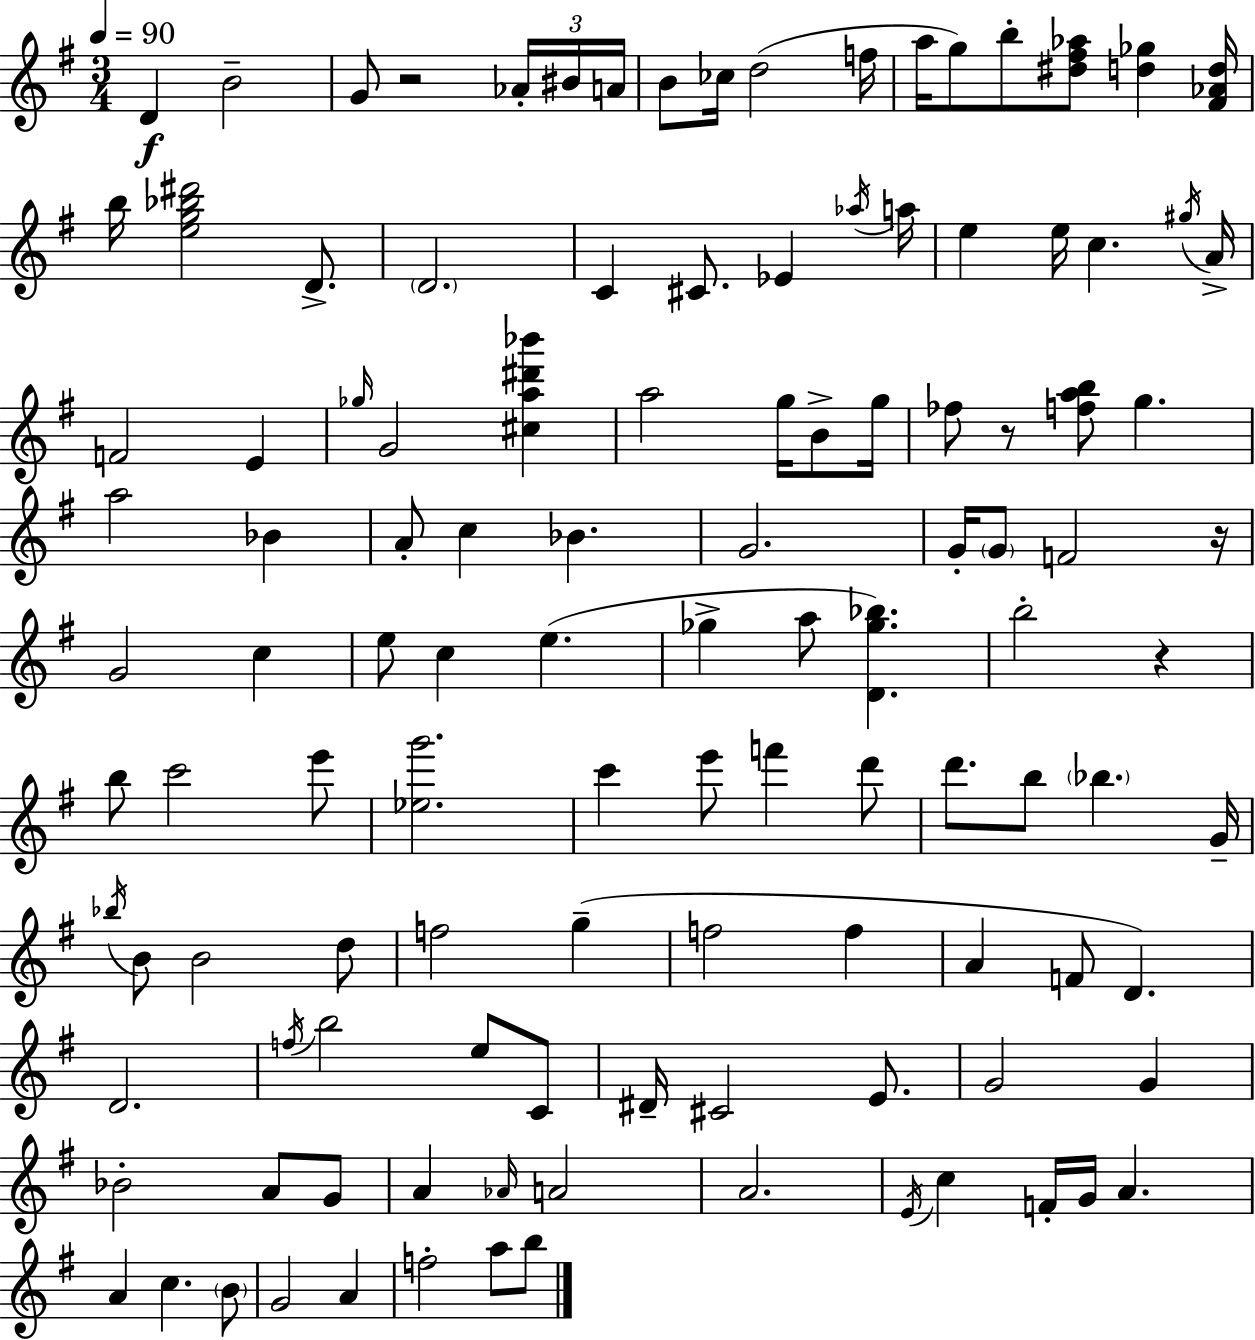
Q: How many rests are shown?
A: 4